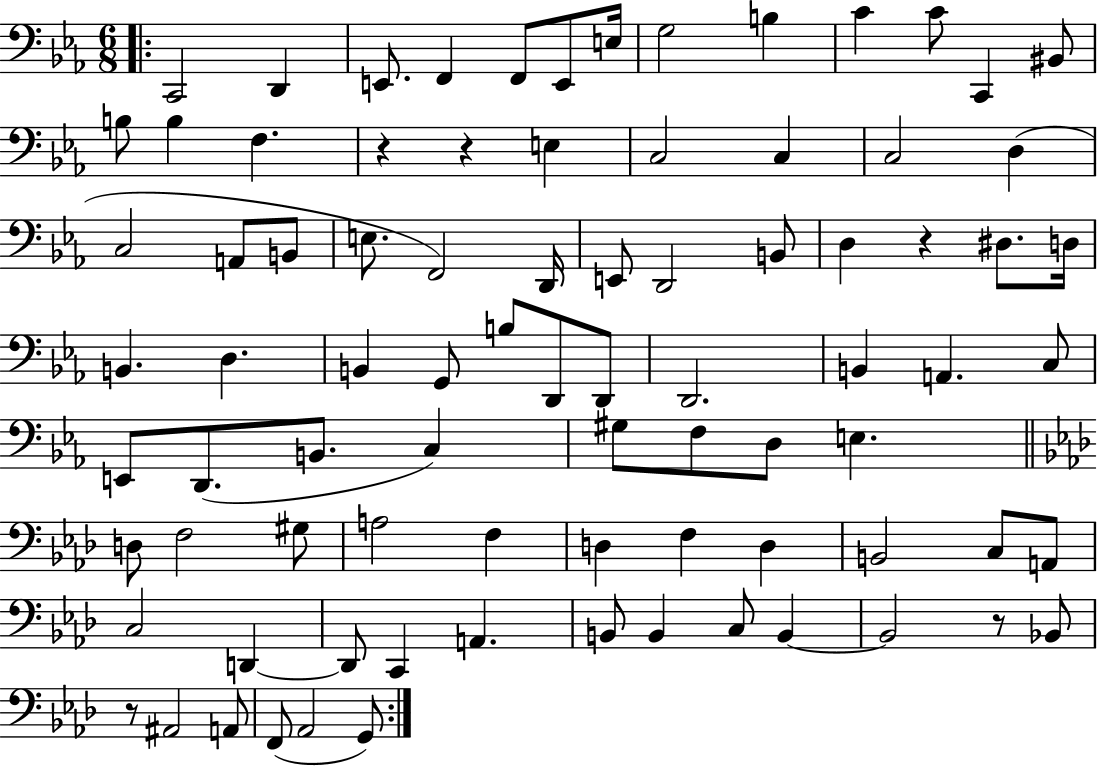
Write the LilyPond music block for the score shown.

{
  \clef bass
  \numericTimeSignature
  \time 6/8
  \key ees \major
  \repeat volta 2 { \bar ".|:" c,2 d,4 | e,8. f,4 f,8 e,8 e16 | g2 b4 | c'4 c'8 c,4 bis,8 | \break b8 b4 f4. | r4 r4 e4 | c2 c4 | c2 d4( | \break c2 a,8 b,8 | e8. f,2) d,16 | e,8 d,2 b,8 | d4 r4 dis8. d16 | \break b,4. d4. | b,4 g,8 b8 d,8 d,8 | d,2. | b,4 a,4. c8 | \break e,8 d,8.( b,8. c4) | gis8 f8 d8 e4. | \bar "||" \break \key aes \major d8 f2 gis8 | a2 f4 | d4 f4 d4 | b,2 c8 a,8 | \break c2 d,4~ | d,8 c,4 a,4. | b,8 b,4 c8 b,4~ | b,2 r8 bes,8 | \break r8 ais,2 a,8 | f,8( aes,2 g,8) | }
}